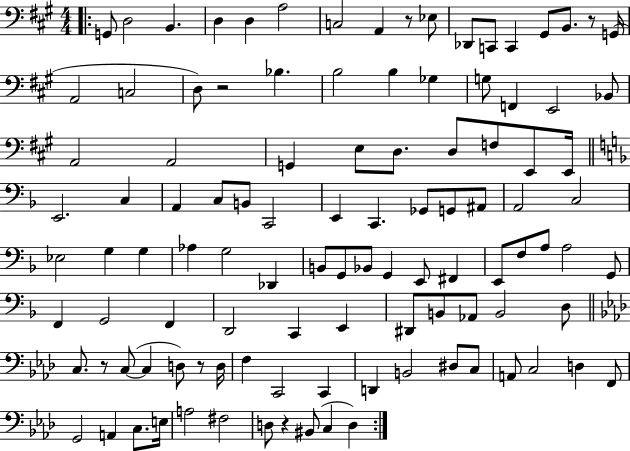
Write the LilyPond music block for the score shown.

{
  \clef bass
  \numericTimeSignature
  \time 4/4
  \key a \major
  \repeat volta 2 { \bar ".|:" g,8 d2 b,4. | d4 d4 a2 | c2 a,4 r8 ees8 | des,8 c,8 c,4 gis,8 b,8. r8 g,16( | \break a,2 c2 | d8) r2 bes4. | b2 b4 ges4 | g8 f,4 e,2 bes,8 | \break a,2 a,2 | g,4 e8 d8. d8 f8 e,8 e,16 | \bar "||" \break \key f \major e,2. c4 | a,4 c8 b,8 c,2 | e,4 c,4. ges,8 g,8 ais,8 | a,2 c2 | \break ees2 g4 g4 | aes4 g2 des,4 | b,8 g,8 bes,8 g,4 e,8 fis,4 | e,8 f8 a8 a2 g,8 | \break f,4 g,2 f,4 | d,2 c,4 e,4 | dis,8 b,8 aes,8 b,2 d8 | \bar "||" \break \key aes \major c8. r8 c8~( c4 d8) r8 d16 | f4 c,2 c,4 | d,4 b,2 dis8 c8 | a,8 c2 d4 f,8 | \break g,2 a,4 c8. e16 | a2 fis2 | d8 r4 bis,8( c4 d4) | }
}